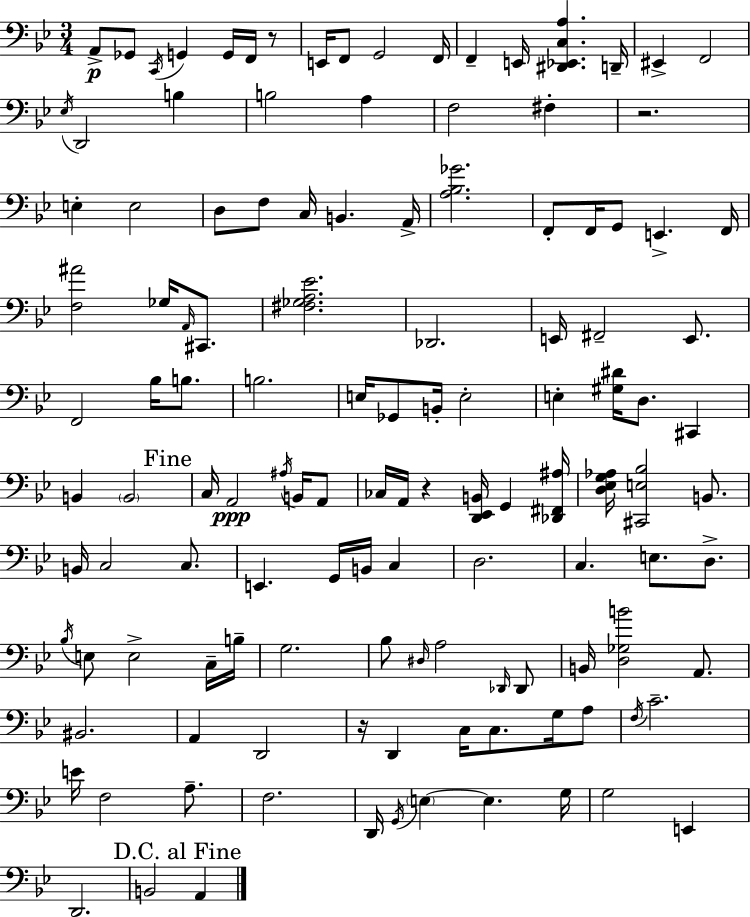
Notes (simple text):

A2/e Gb2/e {C2/s} G2/q G2/s F2/s R/e E2/s F2/e G2/h F2/s F2/q E2/s [D#2,Eb2,C3,A3]/q. D2/s E#2/q F2/h {Eb3/s} D2/h B3/q B3/h A3/q F3/h F#3/q R/h. E3/q E3/h D3/e F3/e C3/s B2/q. A2/s [A3,Bb3,Gb4]/h. F2/e F2/s G2/e E2/q. F2/s [F3,A#4]/h Gb3/s {A2/s} C#2/e. [F#3,Gb3,A3,Eb4]/h. Db2/h. E2/s F#2/h E2/e. F2/h Bb3/s B3/e. B3/h. E3/s Gb2/e B2/s E3/h E3/q [G#3,D#4]/s D3/e. C#2/q B2/q B2/h C3/s A2/h {A#3/s} B2/s A2/e Cb3/s A2/s R/q [D2,Eb2,B2]/s G2/q [Db2,F#2,A#3]/s [D3,Eb3,G3,Ab3]/s [C#2,E3,Bb3]/h B2/e. B2/s C3/h C3/e. E2/q. G2/s B2/s C3/q D3/h. C3/q. E3/e. D3/e. {Bb3/s} E3/e E3/h C3/s B3/s G3/h. Bb3/e {D#3/s} A3/h {Db2/s} Db2/e B2/s [D3,Gb3,B4]/h A2/e. B#2/h. A2/q D2/h R/s D2/q C3/s C3/e. G3/s A3/e {F3/s} C4/h. E4/s F3/h A3/e. F3/h. D2/s {G2/s} E3/q E3/q. G3/s G3/h E2/q D2/h. B2/h A2/q